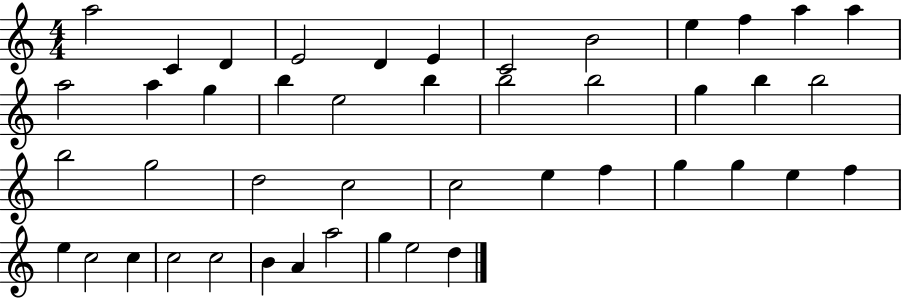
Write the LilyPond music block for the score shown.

{
  \clef treble
  \numericTimeSignature
  \time 4/4
  \key c \major
  a''2 c'4 d'4 | e'2 d'4 e'4 | c'2 b'2 | e''4 f''4 a''4 a''4 | \break a''2 a''4 g''4 | b''4 e''2 b''4 | b''2 b''2 | g''4 b''4 b''2 | \break b''2 g''2 | d''2 c''2 | c''2 e''4 f''4 | g''4 g''4 e''4 f''4 | \break e''4 c''2 c''4 | c''2 c''2 | b'4 a'4 a''2 | g''4 e''2 d''4 | \break \bar "|."
}